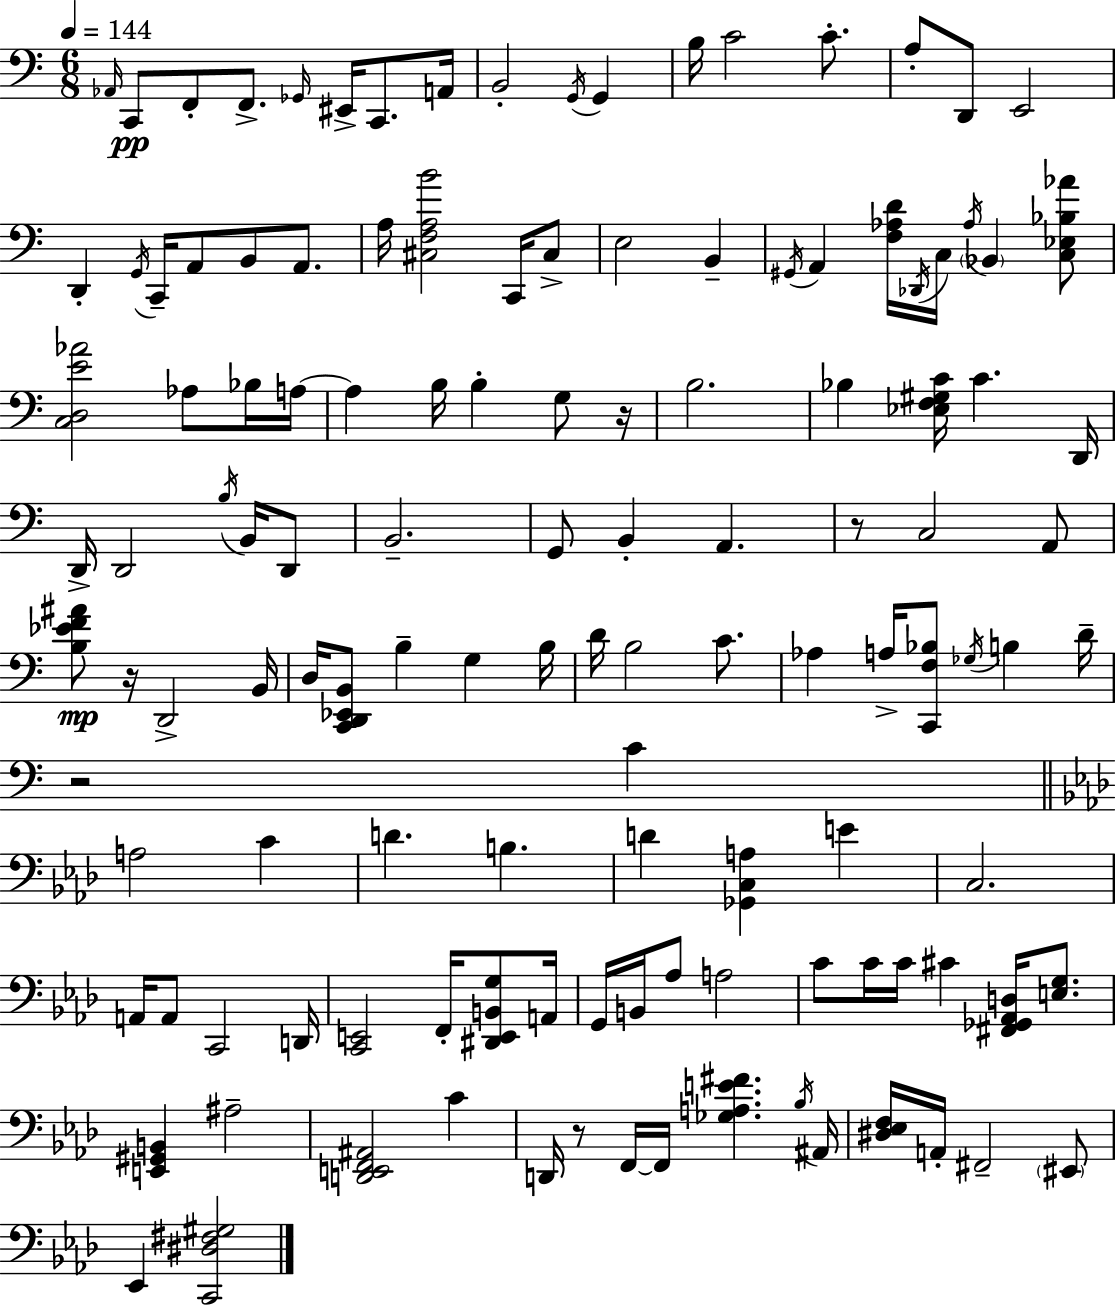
X:1
T:
M:6/8
L:1/8
Q:1/4=144
K:C clef=bass
{_A,,/2} !pp!C,, .F,, !accent!F,,3/2 {_G,,/2} !accent!^E,,/2 C,,3/2 =A,,/2 | .B,,4 {/G,,/2} G,,2 | B,/2 C4 .C3/2 | .A, D,, E,,4 |
.D,,2 {/G,,/2} !tenuto!C,,/2 A,, B,, A,,3/2 | A,/2 [^C,F,A,B]4 =C,,/2 !accent!^C, | E,4 !tenuto!B,,2 | {/^G,,/2} A,,2 [F,_A,D]/2 {/_D,,/2} C,/2 {/_A,/2} _B,,2 [C,_E,_B,_A] |
[C,D,E_A]4 _A, _B,/2 =A,/2- | A,2 B,/2 .B,2 G, z/2 | B,6 | _B,2 [_E,F,^G,C]/2 C3 D,,/2 |
!accent!D,,/2 D,,4 {/B,/2} B,,/2 D,, | !tenuto!B,,6 | G,, .B,,2 A,,3 | z C,4 A,, |
!mp![B,_EF^A] z/2 !accent!D,,4 B,,/2 | D,/2 [C,,D,,_E,,B,,] !tenuto!B,2 G,2 B,/2 | D/2 B,4 C3/2 | _A,2 !accent!=A,/2 [C,,F,_B,] {/_G,/2} =B,2 !tenuto!D/2 |
z4 C2 ||
K:Ab clef=bass
=A,4 C2 | =D3 =B,3 | =D2 [_G,,C,=A,]2 =E2 | C,6 |
=A,,/2 =A,, C,,4 =D,,/2 | [C,,=E,,]4 .F,,/2 [^D,,=E,,=B,,G,] =A,,/2 | G,,/2 =B,,/2 A, =A,4 | C C/2 C/2 ^C2 [^F,,_G,,A,,=D,]/2 [=E,=G,]3/2 |
[=E,,^G,,=B,,]2 !tenuto!^A,4 | [=D,,=E,,F,,^A,,]4 C2 | =D,,/2 z F,,/2- F,,/2 [_G,=A,=E^F]3 {/B,/2} ^A,,/2 | [^D,E,F,]/2 .=A,,/2 !tenuto!^F,,4 ^E,, |
E,,2 [C,,^D,^F,^G,]4 |]